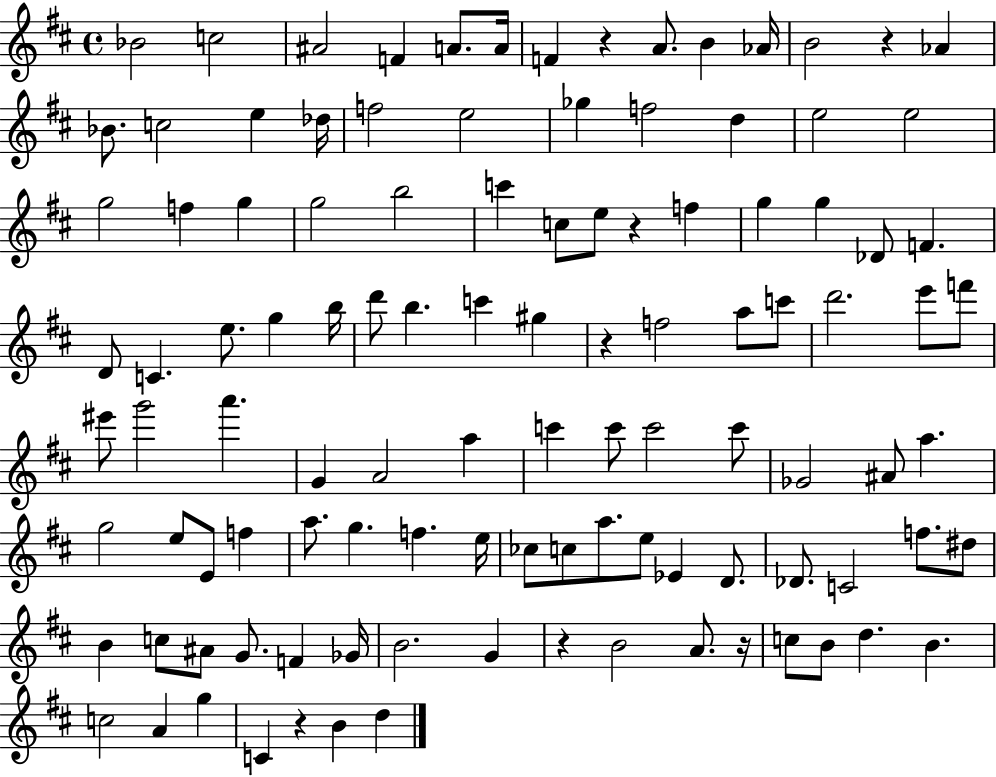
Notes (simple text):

Bb4/h C5/h A#4/h F4/q A4/e. A4/s F4/q R/q A4/e. B4/q Ab4/s B4/h R/q Ab4/q Bb4/e. C5/h E5/q Db5/s F5/h E5/h Gb5/q F5/h D5/q E5/h E5/h G5/h F5/q G5/q G5/h B5/h C6/q C5/e E5/e R/q F5/q G5/q G5/q Db4/e F4/q. D4/e C4/q. E5/e. G5/q B5/s D6/e B5/q. C6/q G#5/q R/q F5/h A5/e C6/e D6/h. E6/e F6/e E#6/e G6/h A6/q. G4/q A4/h A5/q C6/q C6/e C6/h C6/e Gb4/h A#4/e A5/q. G5/h E5/e E4/e F5/q A5/e. G5/q. F5/q. E5/s Cb5/e C5/e A5/e. E5/e Eb4/q D4/e. Db4/e. C4/h F5/e. D#5/e B4/q C5/e A#4/e G4/e. F4/q Gb4/s B4/h. G4/q R/q B4/h A4/e. R/s C5/e B4/e D5/q. B4/q. C5/h A4/q G5/q C4/q R/q B4/q D5/q